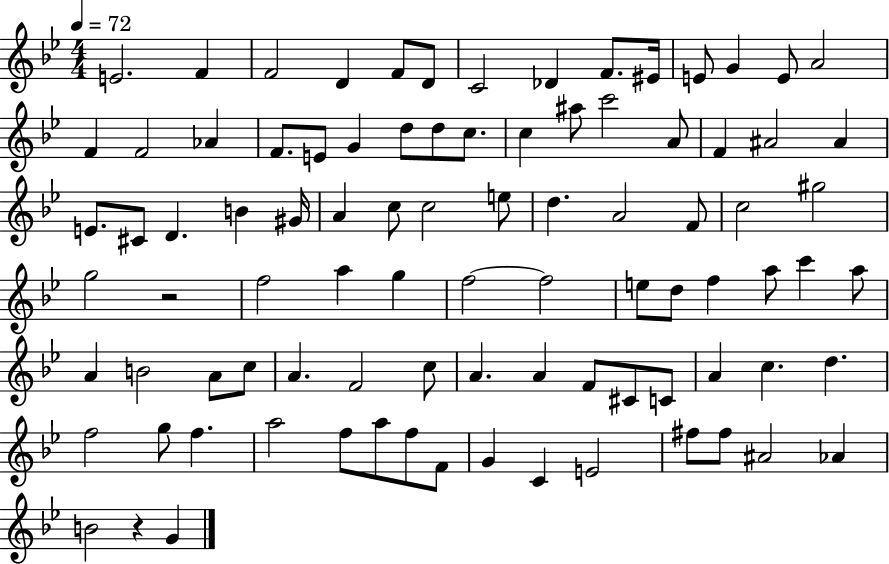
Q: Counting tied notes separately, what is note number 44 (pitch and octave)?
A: G#5